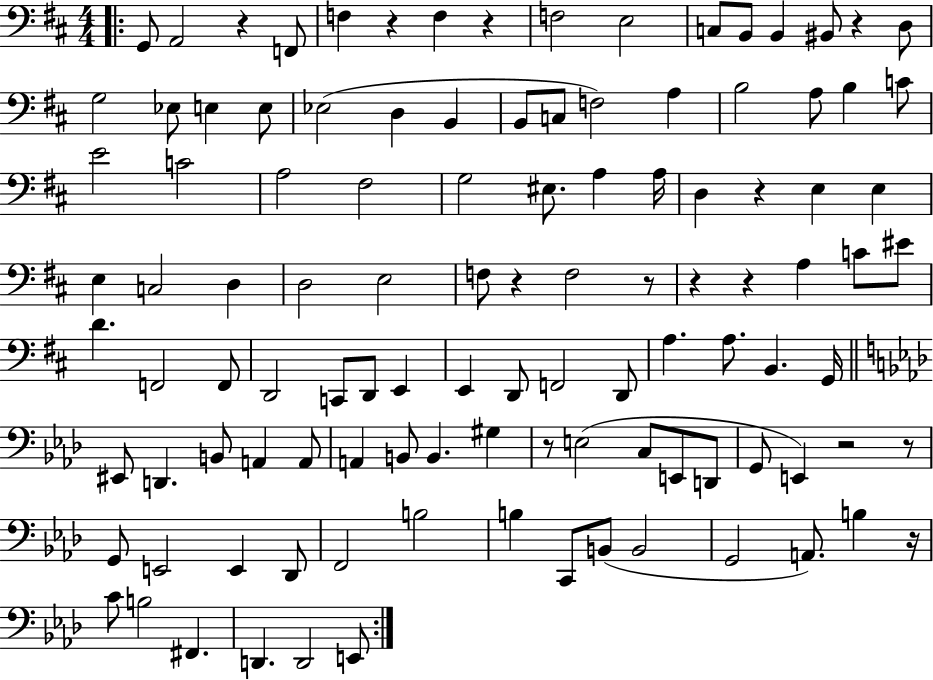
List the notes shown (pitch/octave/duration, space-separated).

G2/e A2/h R/q F2/e F3/q R/q F3/q R/q F3/h E3/h C3/e B2/e B2/q B#2/e R/q D3/e G3/h Eb3/e E3/q E3/e Eb3/h D3/q B2/q B2/e C3/e F3/h A3/q B3/h A3/e B3/q C4/e E4/h C4/h A3/h F#3/h G3/h E#3/e. A3/q A3/s D3/q R/q E3/q E3/q E3/q C3/h D3/q D3/h E3/h F3/e R/q F3/h R/e R/q R/q A3/q C4/e E#4/e D4/q. F2/h F2/e D2/h C2/e D2/e E2/q E2/q D2/e F2/h D2/e A3/q. A3/e. B2/q. G2/s E#2/e D2/q. B2/e A2/q A2/e A2/q B2/e B2/q. G#3/q R/e E3/h C3/e E2/e D2/e G2/e E2/q R/h R/e G2/e E2/h E2/q Db2/e F2/h B3/h B3/q C2/e B2/e B2/h G2/h A2/e. B3/q R/s C4/e B3/h F#2/q. D2/q. D2/h E2/e